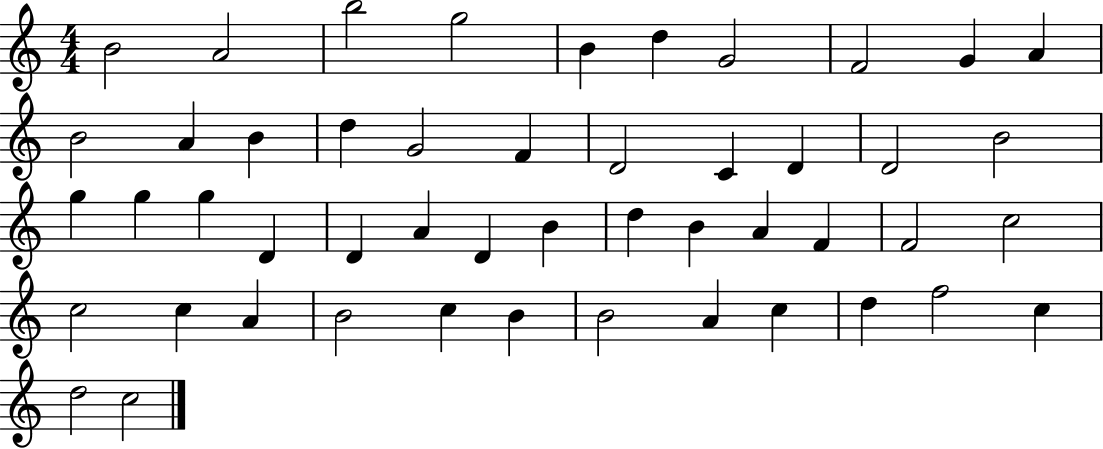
B4/h A4/h B5/h G5/h B4/q D5/q G4/h F4/h G4/q A4/q B4/h A4/q B4/q D5/q G4/h F4/q D4/h C4/q D4/q D4/h B4/h G5/q G5/q G5/q D4/q D4/q A4/q D4/q B4/q D5/q B4/q A4/q F4/q F4/h C5/h C5/h C5/q A4/q B4/h C5/q B4/q B4/h A4/q C5/q D5/q F5/h C5/q D5/h C5/h